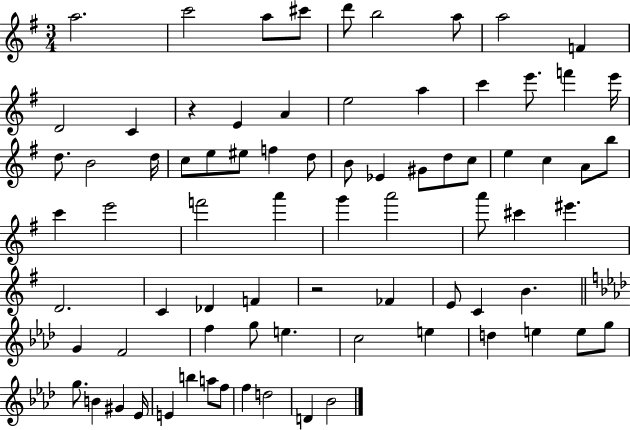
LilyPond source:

{
  \clef treble
  \numericTimeSignature
  \time 3/4
  \key g \major
  a''2. | c'''2 a''8 cis'''8 | d'''8 b''2 a''8 | a''2 f'4 | \break d'2 c'4 | r4 e'4 a'4 | e''2 a''4 | c'''4 e'''8. f'''4 e'''16 | \break d''8. b'2 d''16 | c''8 e''8 eis''8 f''4 d''8 | b'8 ees'4 gis'8 d''8 c''8 | e''4 c''4 a'8 b''8 | \break c'''4 e'''2 | f'''2 a'''4 | g'''4 a'''2 | a'''8 cis'''4 eis'''4. | \break d'2. | c'4 des'4 f'4 | r2 fes'4 | e'8 c'4 b'4. | \break \bar "||" \break \key aes \major g'4 f'2 | f''4 g''8 e''4. | c''2 e''4 | d''4 e''4 e''8 g''8 | \break g''8. b'4 gis'4 ees'16 | e'4 b''4 a''8 f''8 | f''4 d''2 | d'4 bes'2 | \break \bar "|."
}